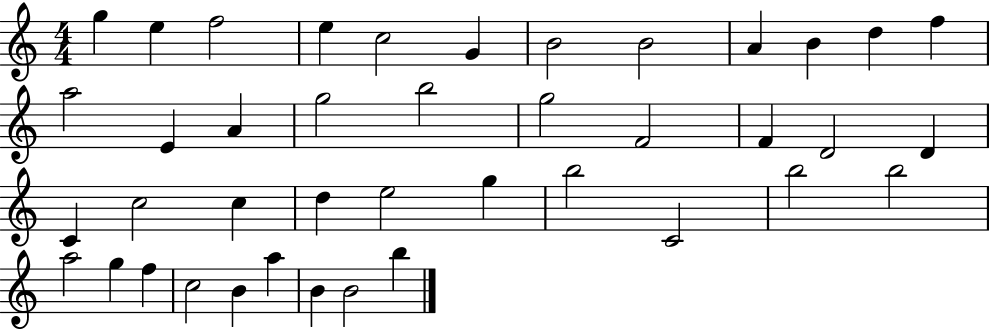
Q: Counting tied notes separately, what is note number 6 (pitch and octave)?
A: G4